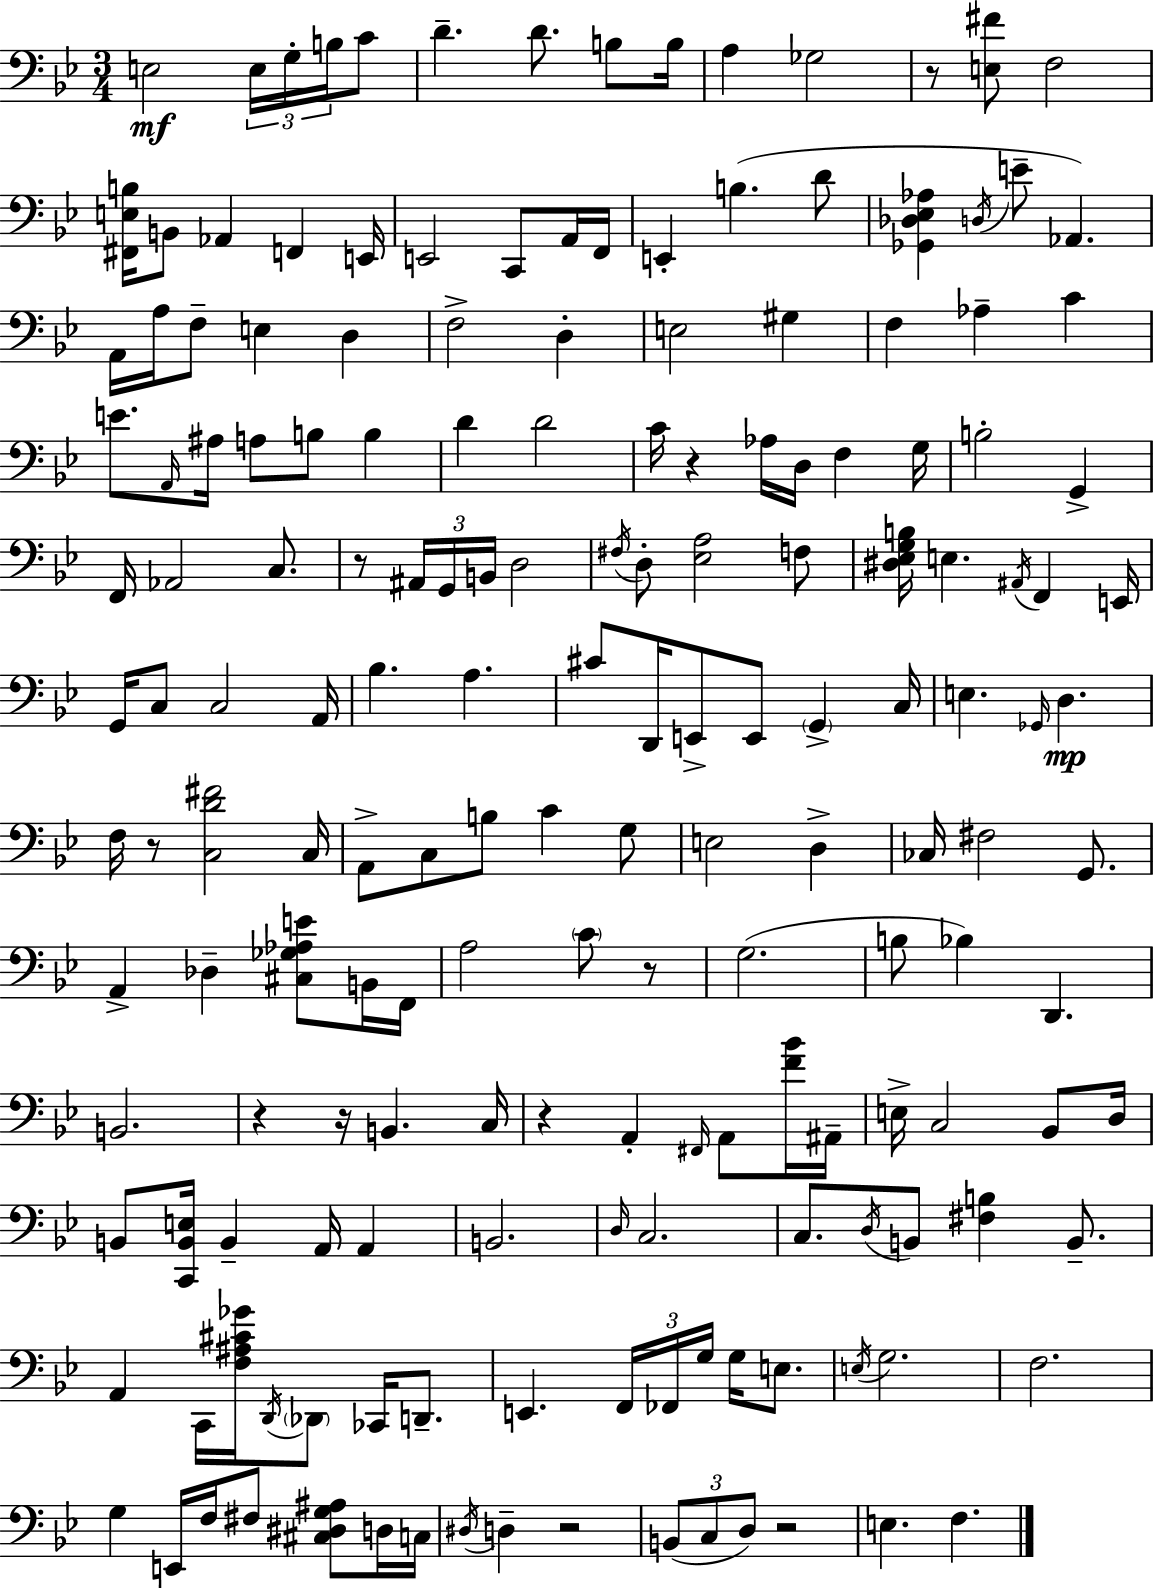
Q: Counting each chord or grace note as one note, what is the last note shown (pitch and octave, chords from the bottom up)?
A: F3